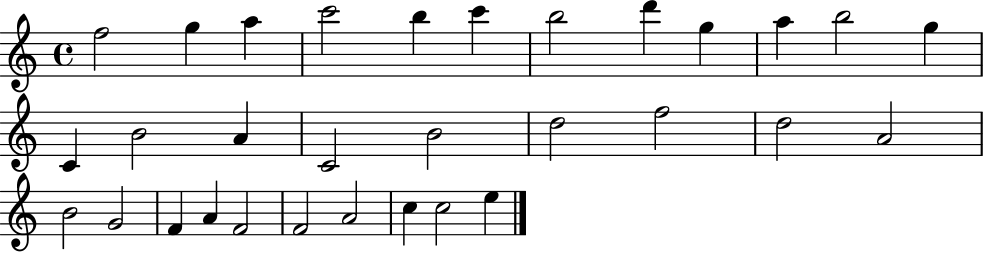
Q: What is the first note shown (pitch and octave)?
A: F5